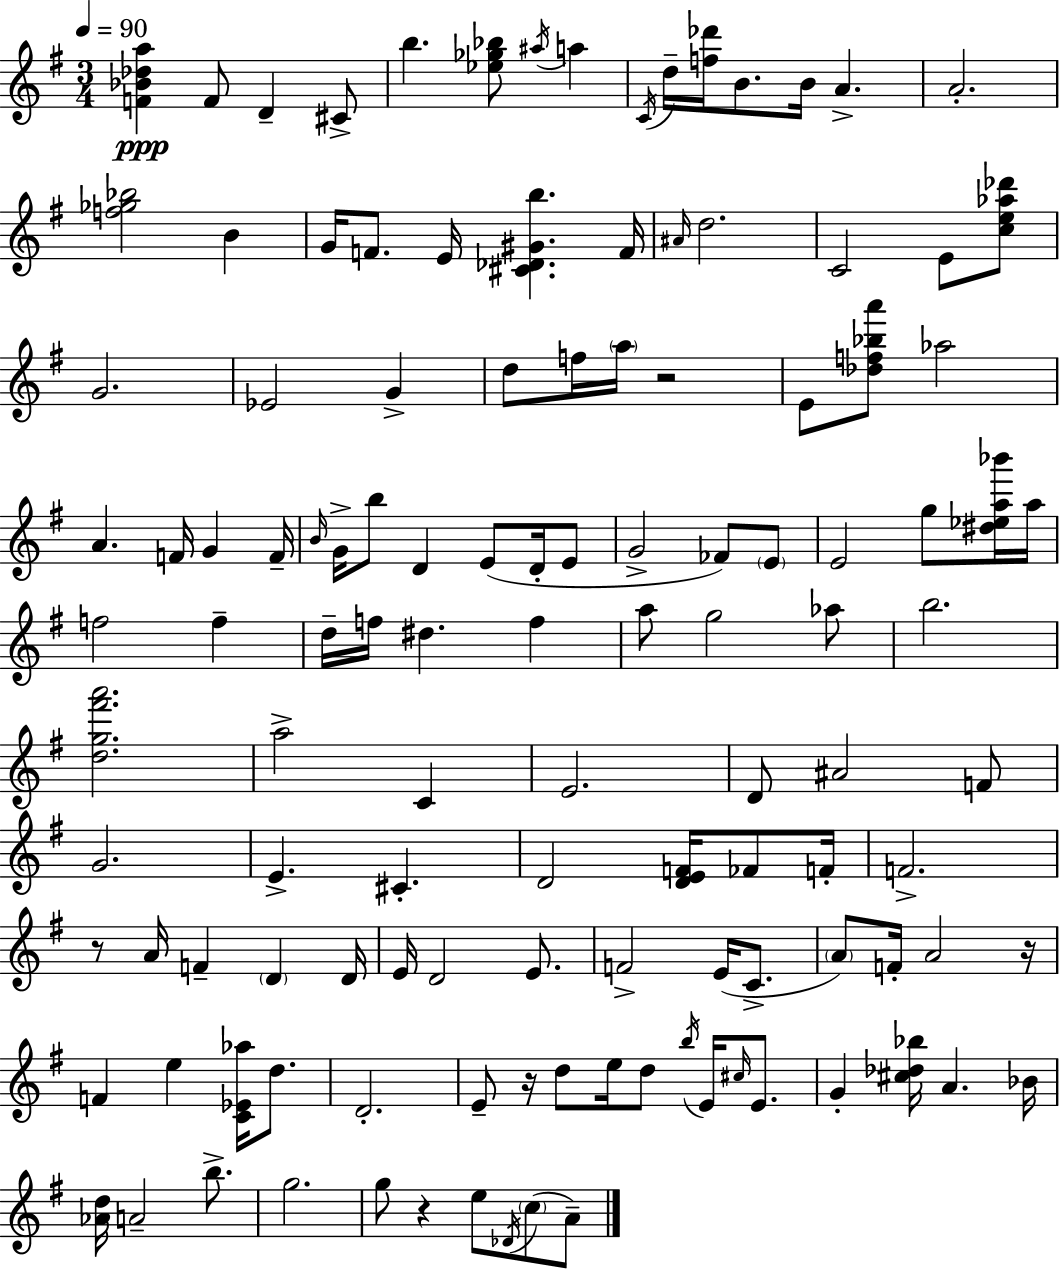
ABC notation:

X:1
T:
M:3/4
L:1/8
Q:1/4=90
K:Em
!ppp![=F_B_da]2 =F !tenuto!=D2 !accent!^C | b3 [_e_g_b] {/^a/2} =a2 | {/C/2} !tenuto!d/2 [=f_d']/2 B3/2 B/2 !accent!A3 | .A6 |
[=f_g_b]4 =B2 | G/2 =F3/2 E/2 [^C_D^Gb]3 =F/2 | {^A/2} d6 | C4 E [ce_a_d'] |
G6 | _E4 !accent!G2 | d =f/2 a/2 z4 | E [_d=f_ba'] _a4 |
A3 =F/2 G2 !tenuto!=F/2 | {B/2} !accent!G/2 b D2 (E .D/2 E | !accent!G4 _F) E | E4 g [^d_ea_b']/2 a/2 |
=f4 !tenuto!=f2 | !tenuto!d/2 =f/2 ^d3 =f2 | a g4 _a | b6 |
[dgf'a']6 | !accent!a4 C2 | E6 | D ^A4 =F |
G6 | !accent!E3 .^C3 | D4 [DE=F]/2 _F .=F/2 | !accent!=F6 |
z A/2 !tenuto!=F2 D2 D/2 | E/2 D4 E3/2 | !accent!=F4 (E/2 !accent!C3/2 | A) .=F/2 A4 z/2 |
=F2 e2 [C_E_a]/2 d3/2 | .D6 | !tenuto!E z/2 d e/2 d {/b/2} E/2 {^c/2} E3/2 | .G2 [^c_d_b]/2 A3 _B/2 |
[_Ad]/2 !tenuto!=A4 !accent!b3/2 | g6 | g z2 e {/_D/2} (c !tenuto!A) |]